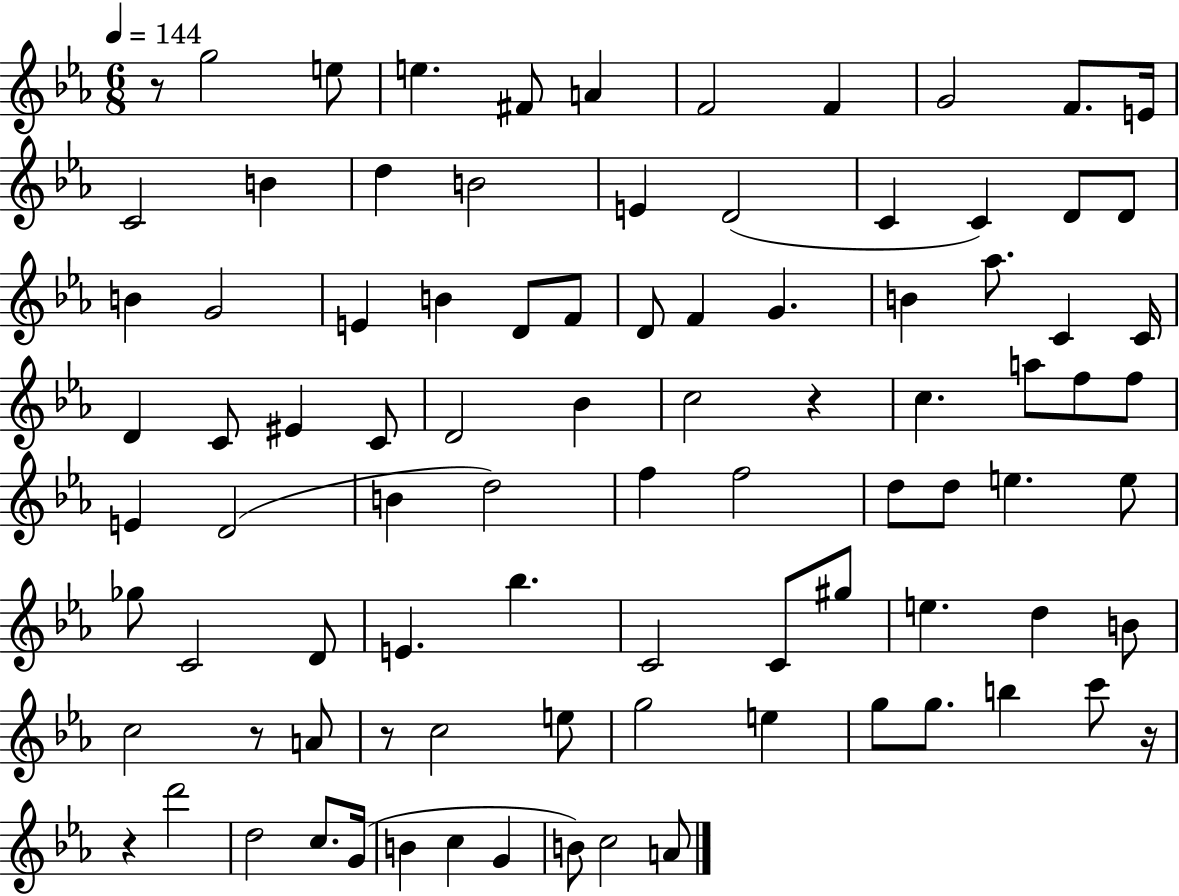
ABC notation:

X:1
T:
M:6/8
L:1/8
Q:1/4=144
K:Eb
z g4 =e | =e3 ^F =A2 | F4 F2 | G4 F3/2 =E/2 |
C4 =B2 | d2 =B4 | =E2 (D4 | C2 C2) D D |
=B2 G4 | =E2 =B2 D F | D F2 G3 | =B2 a3/2 C2 C/2 |
D2 C ^E2 C | D4 B2 | c4 z2 | c3 =a f f |
=E2 (D4 | =B2 d4) | f2 f4 | d d =e3 =e |
_g C4 D | =E3 b3 | C4 C ^g | =e3 d2 =B |
c4 z =A | z c4 =e | g4 =e2 | g g3/2 =b2 c' z/2 |
z2 d'4 | d4 c3/2 (G/2 | =B2 c2 G2 | =B) c4 =A |]